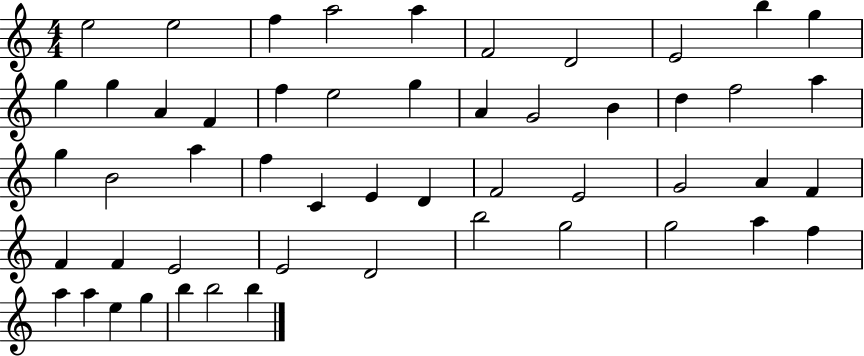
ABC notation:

X:1
T:
M:4/4
L:1/8
K:C
e4 e4 | f2 a4 a2 | F4 D4 | E4 b2 g2 |
g2 g2 A2 F2 | f2 e4 g2 | A2 G4 B2 | d2 f4 a2 |
g2 B4 a2 | f2 C2 E2 D2 | F4 E4 | G4 A2 F2 |
F2 F2 E4 | E4 D4 | b4 g4 | g4 a2 f2 |
a2 a2 e2 g2 | b2 b4 b2 |]